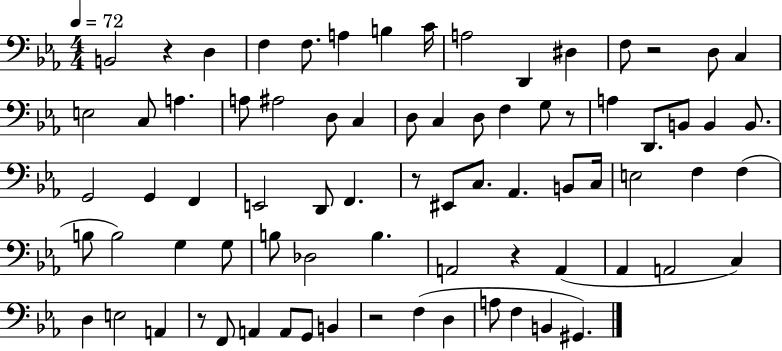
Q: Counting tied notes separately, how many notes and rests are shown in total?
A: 77